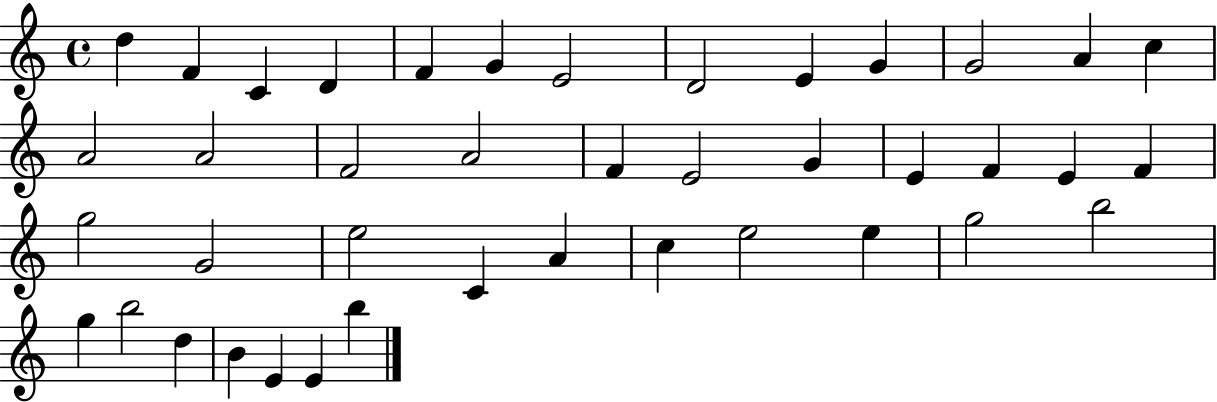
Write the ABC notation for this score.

X:1
T:
M:C
L:1/8
K:C
d2 F2 C2 D2 | F2 G2 E4 | D4 E2 G2 | G4 A2 c2 |
A4 A4 | F4 A4 | F2 E4 G2 | E2 F2 E2 F2 |
g4 G4 | e4 C2 A2 | c2 e4 e2 | g4 b4 |
g2 b4 d2 | B2 E2 E2 b2 |]